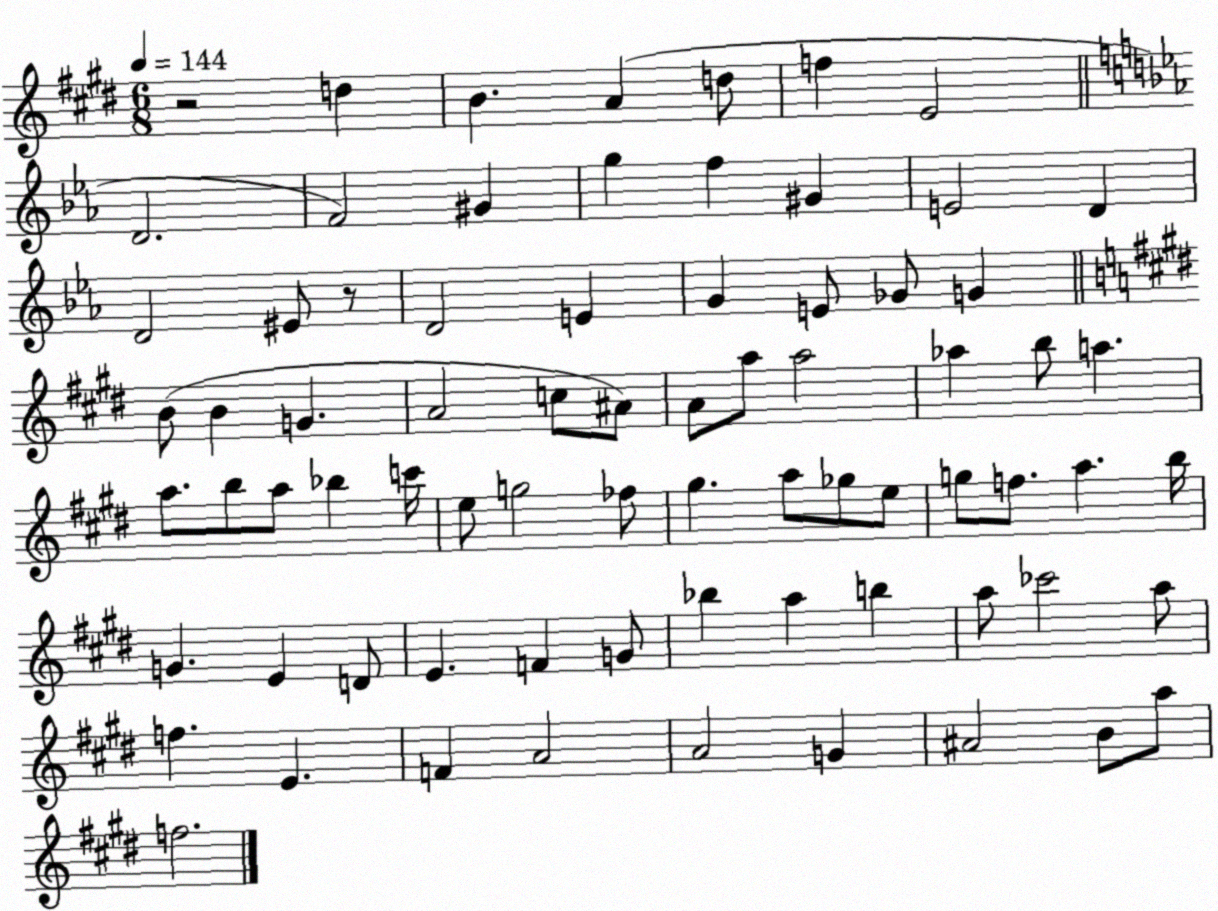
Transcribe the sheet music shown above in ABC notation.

X:1
T:
M:6/8
L:1/8
Q:1/4=144
K:E
z4 =d2 | B3 (A2 =d | =f2 E4 ||
K:Eb
D6 | F4) ^G2 | g2 f2 ^G2 | =E4 D2 |
D4 ^E z | D4 =E2 | G2 =E _G =G2 ||
K:E
(B B2 =G3 | A4 =c ^A) | A a a4 | _a2 b =a3 |
a3/2 b a _b2 =c'/2 | e =g4 _f | g3 a _g e | =g =f3/2 a3 b/2 |
=G3 E2 =D | E3 =F2 =G | _b2 a2 =b2 | a _c'4 a |
=f3 E3 | =F2 A4 | A4 =G2 | ^A4 B =a |
=f6 |]